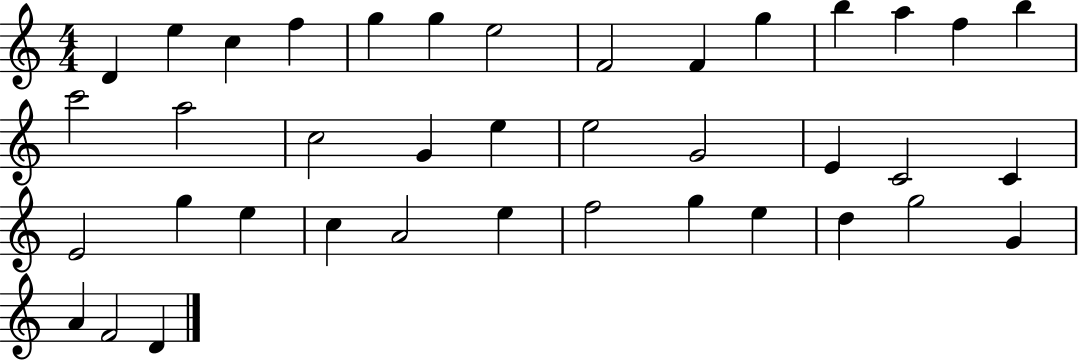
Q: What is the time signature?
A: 4/4